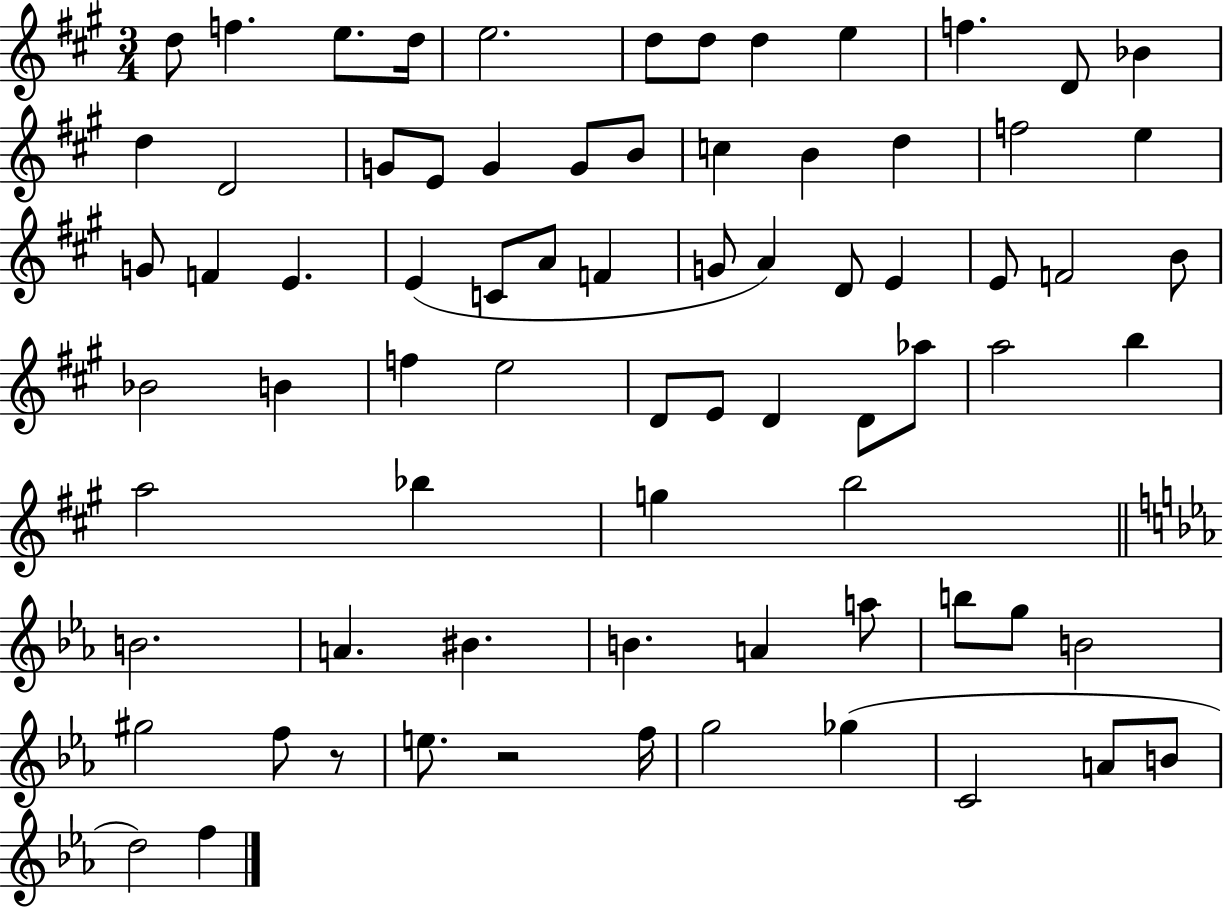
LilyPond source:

{
  \clef treble
  \numericTimeSignature
  \time 3/4
  \key a \major
  d''8 f''4. e''8. d''16 | e''2. | d''8 d''8 d''4 e''4 | f''4. d'8 bes'4 | \break d''4 d'2 | g'8 e'8 g'4 g'8 b'8 | c''4 b'4 d''4 | f''2 e''4 | \break g'8 f'4 e'4. | e'4( c'8 a'8 f'4 | g'8 a'4) d'8 e'4 | e'8 f'2 b'8 | \break bes'2 b'4 | f''4 e''2 | d'8 e'8 d'4 d'8 aes''8 | a''2 b''4 | \break a''2 bes''4 | g''4 b''2 | \bar "||" \break \key c \minor b'2. | a'4. bis'4. | b'4. a'4 a''8 | b''8 g''8 b'2 | \break gis''2 f''8 r8 | e''8. r2 f''16 | g''2 ges''4( | c'2 a'8 b'8 | \break d''2) f''4 | \bar "|."
}